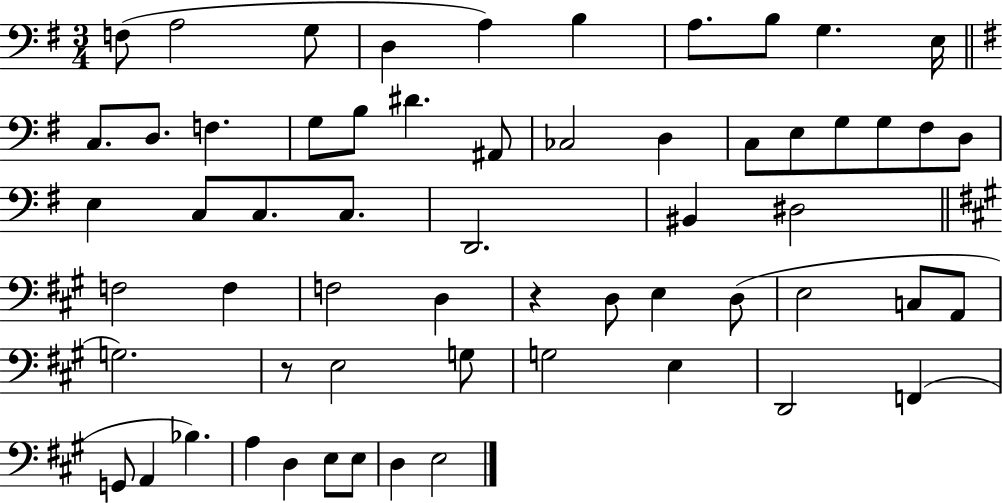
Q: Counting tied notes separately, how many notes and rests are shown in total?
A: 60